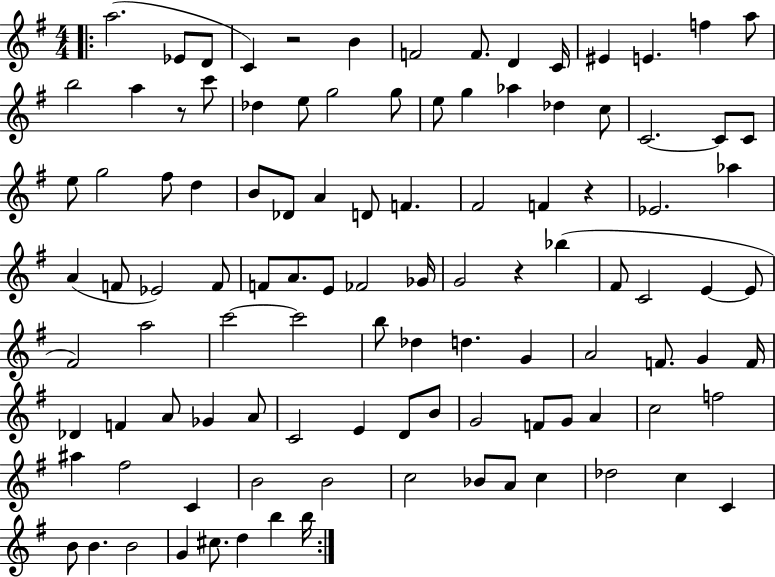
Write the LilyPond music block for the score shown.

{
  \clef treble
  \numericTimeSignature
  \time 4/4
  \key g \major
  \repeat volta 2 { \bar ".|:" a''2.( ees'8 d'8 | c'4) r2 b'4 | f'2 f'8. d'4 c'16 | eis'4 e'4. f''4 a''8 | \break b''2 a''4 r8 c'''8 | des''4 e''8 g''2 g''8 | e''8 g''4 aes''4 des''4 c''8 | c'2.~ c'8 c'8 | \break e''8 g''2 fis''8 d''4 | b'8 des'8 a'4 d'8 f'4. | fis'2 f'4 r4 | ees'2. aes''4 | \break a'4( f'8 ees'2) f'8 | f'8 a'8. e'8 fes'2 ges'16 | g'2 r4 bes''4( | fis'8 c'2 e'4~ e'8 | \break fis'2) a''2 | c'''2~ c'''2 | b''8 des''4 d''4. g'4 | a'2 f'8. g'4 f'16 | \break des'4 f'4 a'8 ges'4 a'8 | c'2 e'4 d'8 b'8 | g'2 f'8 g'8 a'4 | c''2 f''2 | \break ais''4 fis''2 c'4 | b'2 b'2 | c''2 bes'8 a'8 c''4 | des''2 c''4 c'4 | \break b'8 b'4. b'2 | g'4 cis''8. d''4 b''4 b''16 | }
}